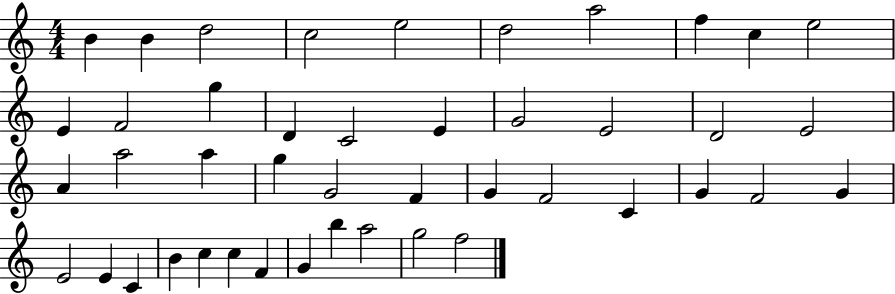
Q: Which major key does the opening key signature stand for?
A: C major